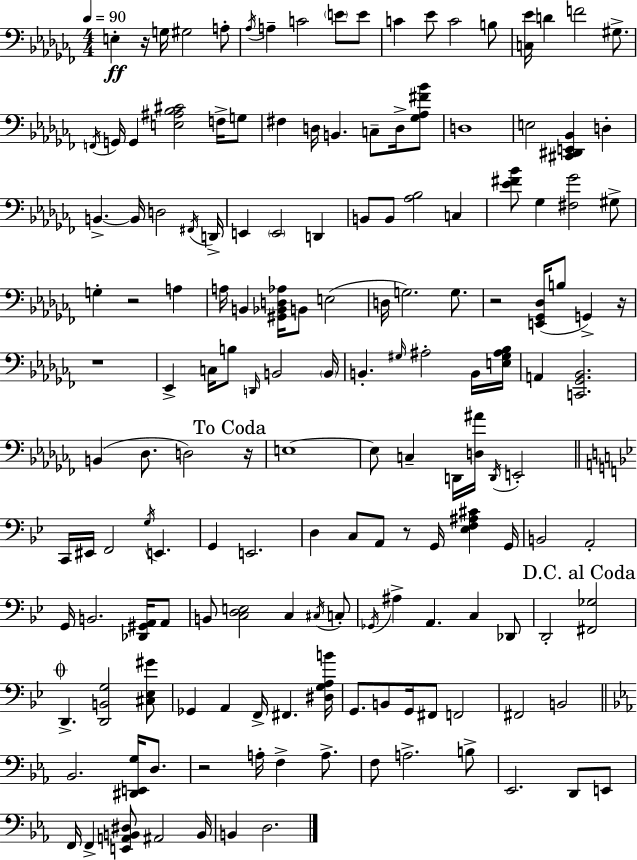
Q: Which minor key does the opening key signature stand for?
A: Ab minor